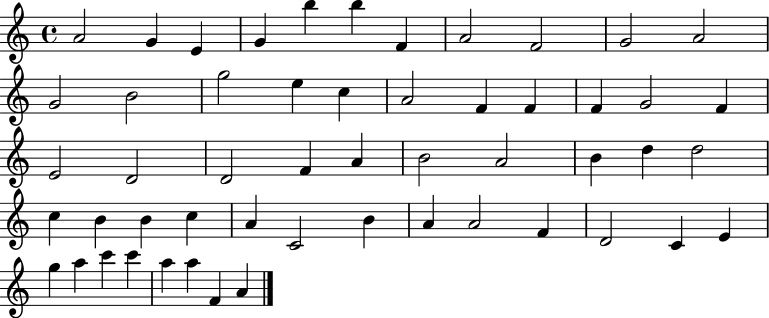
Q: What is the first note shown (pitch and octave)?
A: A4